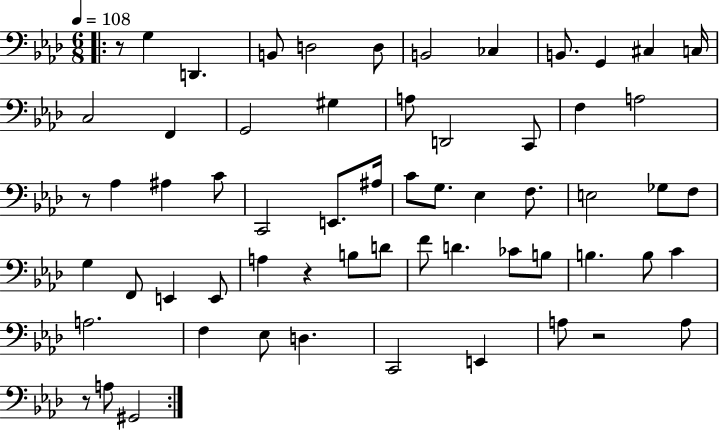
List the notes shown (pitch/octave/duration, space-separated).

R/e G3/q D2/q. B2/e D3/h D3/e B2/h Cb3/q B2/e. G2/q C#3/q C3/s C3/h F2/q G2/h G#3/q A3/e D2/h C2/e F3/q A3/h R/e Ab3/q A#3/q C4/e C2/h E2/e. A#3/s C4/e G3/e. Eb3/q F3/e. E3/h Gb3/e F3/e G3/q F2/e E2/q E2/e A3/q R/q B3/e D4/e F4/e D4/q. Cb4/e B3/e B3/q. B3/e C4/q A3/h. F3/q Eb3/e D3/q. C2/h E2/q A3/e R/h A3/e R/e A3/e G#2/h